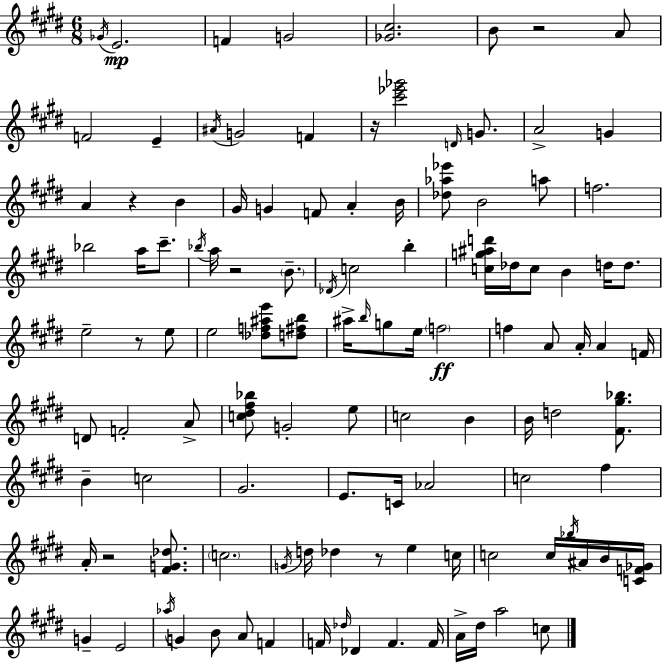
{
  \clef treble
  \numericTimeSignature
  \time 6/8
  \key e \major
  \acciaccatura { ges'16 }\mp e'2. | f'4 g'2 | <ges' cis''>2. | b'8 r2 a'8 | \break f'2 e'4-- | \acciaccatura { ais'16 } g'2 f'4 | r16 <cis''' ees''' ges'''>2 \grace { d'16 } g'8. | a'2-> g'4 | \break a'4 r4 b'4 | gis'16 g'4 f'8 a'4-. b'16 | <des'' aes'' ees'''>8 b'2 a''8 | f''2. | \break bes''2 a''16 cis'''8.-- | \acciaccatura { bes''16 } a''16 r2 \parenthesize b'8.-- | \acciaccatura { des'16 } c''2 b''4-. | <c'' g'' ais'' d'''>16 des''16 c''8 b'4 d''16 d''8. | \break e''2-- r8 e''8 | e''2 <des'' f'' ais'' e'''>8 <d'' fis'' b''>8 | ais''16-> \grace { b''16 } g''8 e''16 \parenthesize f''2\ff | f''4 a'8 a'16-. a'4 f'16 | \break d'8 f'2-. a'8-> | <c'' dis'' fis'' bes''>8 g'2-. e''8 | c''2 b'4 | b'16 d''2 <fis' gis'' bes''>8. | \break b'4-- c''2 | gis'2. | e'8. c'16 aes'2 | c''2 fis''4 | \break a'16-. r2 <fis' g' des''>8. | \parenthesize c''2. | \acciaccatura { g'16 } d''16 des''4 r8 e''4 c''16 | c''2 c''16 \acciaccatura { bes''16 } ais'16 b'16 <c' f' ges'>16 | \break g'4-- e'2 | \acciaccatura { aes''16 } g'4 b'8 a'8 f'4 | f'16 \grace { des''16 } des'4 f'4. f'16 | a'16-> dis''16 a''2 c''8 | \break \bar "|."
}